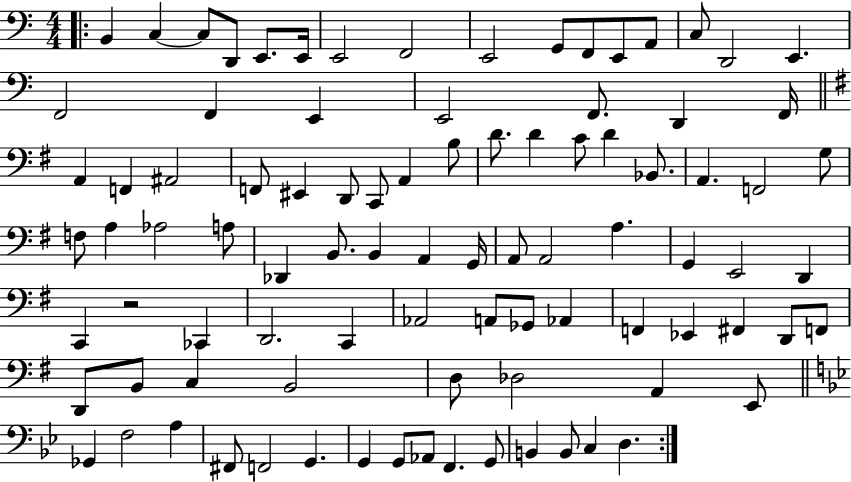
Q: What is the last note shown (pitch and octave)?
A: D3